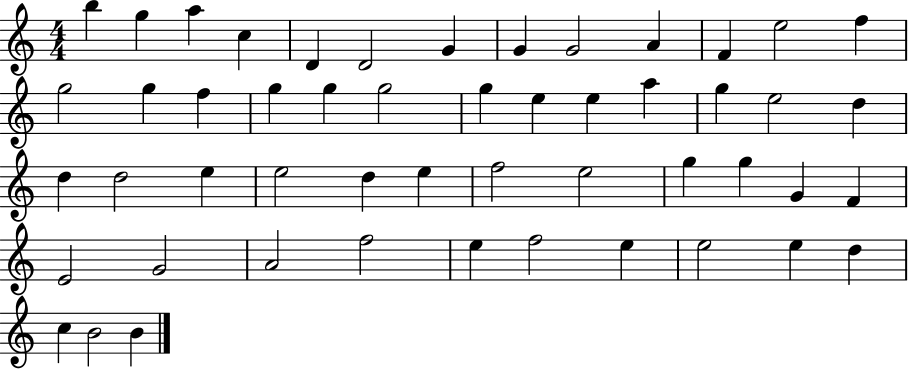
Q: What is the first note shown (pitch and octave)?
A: B5